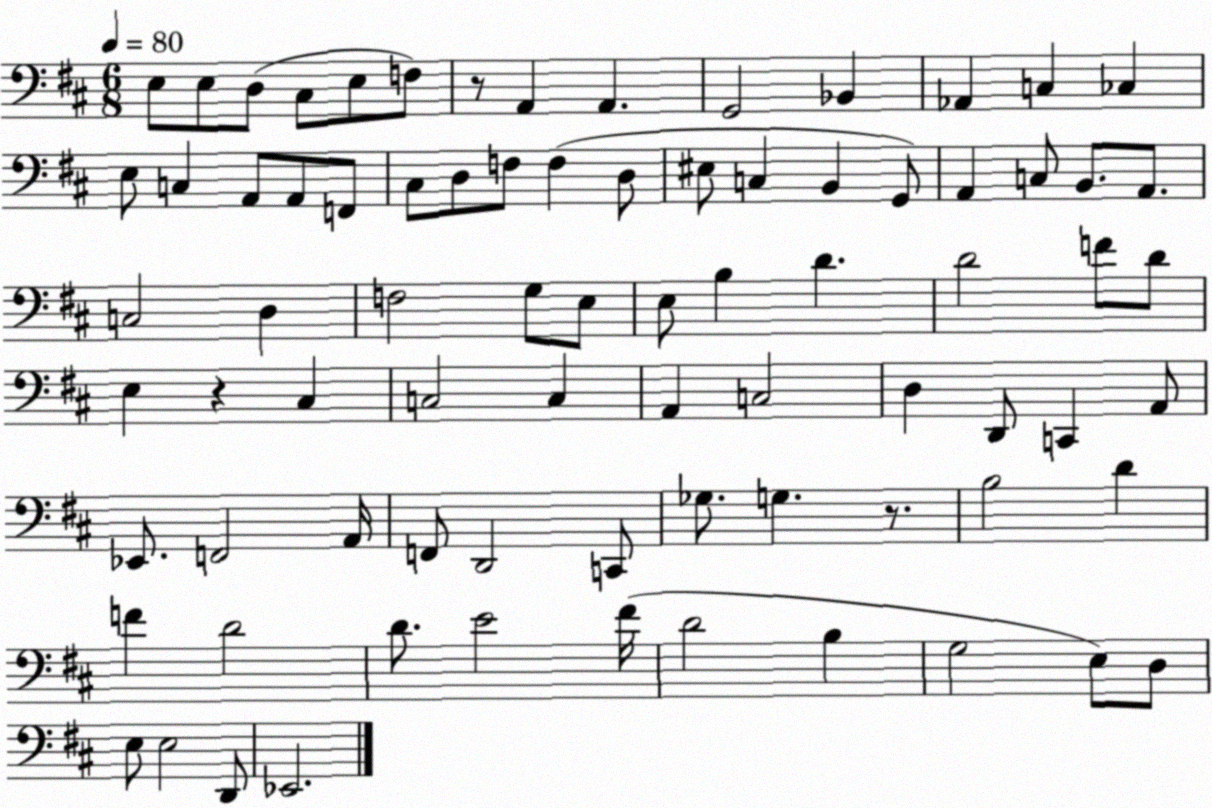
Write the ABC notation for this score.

X:1
T:
M:6/8
L:1/8
Q:1/4=80
K:D clef=bass
E, E, (D, C, E, =F,) | z A,,2 A,,3 | G,,4 _B,,2 | _A,,2 =C,2 _C,2 |
E, =C,2 A,, A,, =F,, | C, D, =F, (=F,2 D, | ^E, =C,2 B,,2 G,,) | A,,2 =C, B,,3/2 A,,3/2 |
=C,4 D,2 | =F,4 G, E, | E, B,2 D3 | D4 =F D |
E,2 z2 C,2 | =C,4 =C,2 | A,,2 =C,4 | D,2 D,, =C,,2 A,, |
_E,,3/2 =F,,4 A,,/2 | =F,, D,,4 =C,, | _G,3/2 =G,3 z3/2 | B,4 D2 |
=F2 D4 | D3/2 E4 (F/2 | D4 B,2 | G,4 E,) D, |
E, E,4 D,, | _E,,6 |]